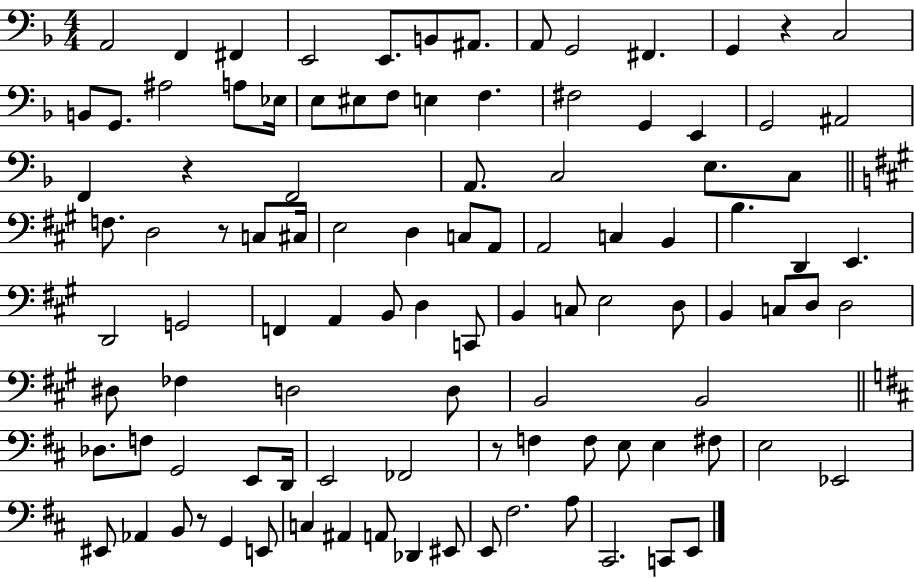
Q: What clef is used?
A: bass